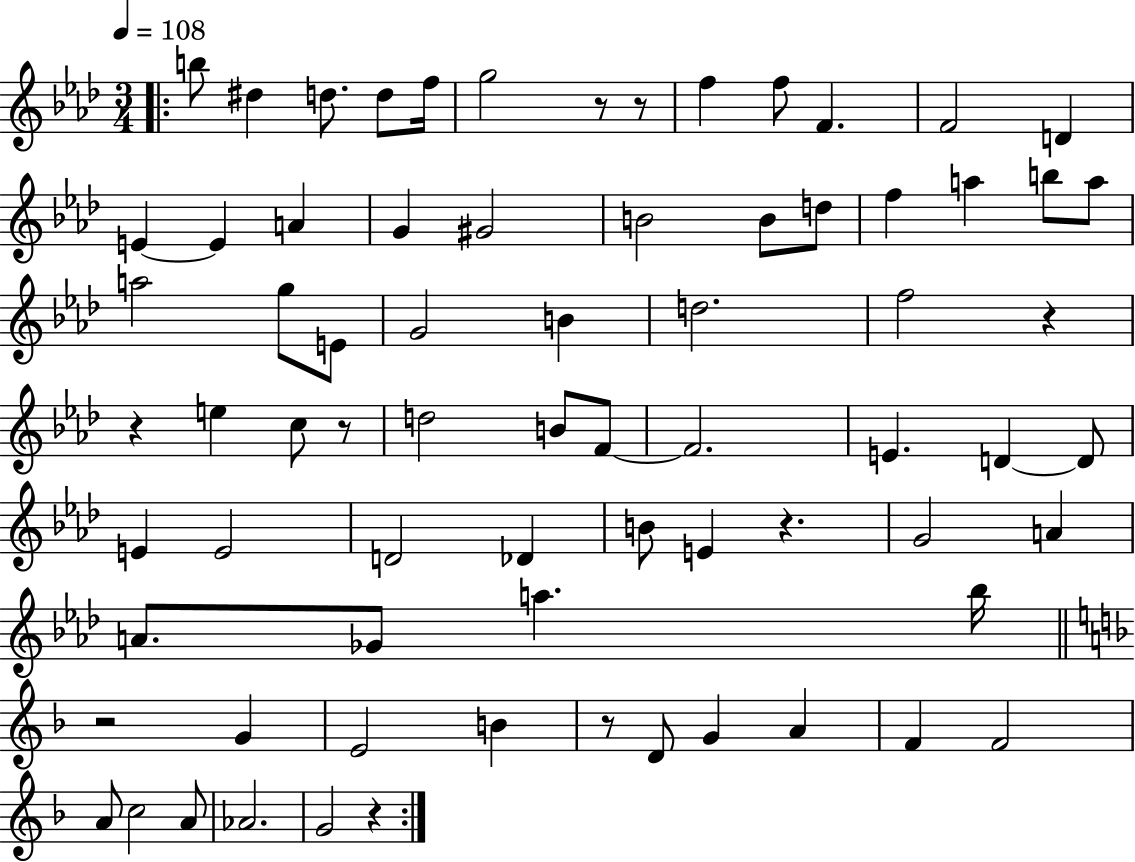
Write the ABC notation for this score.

X:1
T:
M:3/4
L:1/8
Q:1/4=108
K:Ab
|: =b ^d2 =d3/2 =d f/2 | g4 z z | f2 f F3 | F4 =D2 |
=E2- =E2 =A2 | G2 ^G4 | =B4 =B =d | f2 =a2 =b =a |
=a4 g =E | G4 =B2 | =d6 | f4 z2 |
z2 =e2 c z | =d4 =B F- | F6 | =E3 =D2- =D |
=E2 =E4 | =D4 _D2 | =B =E2 z3 | G4 =A2 |
=A3/2 _G =a3 b/2 ||
K:F
z4 G2 | E4 =B2 | z D G2 A2 | F2 F4 |
A c4 A | _A6 | G4 z2 :|